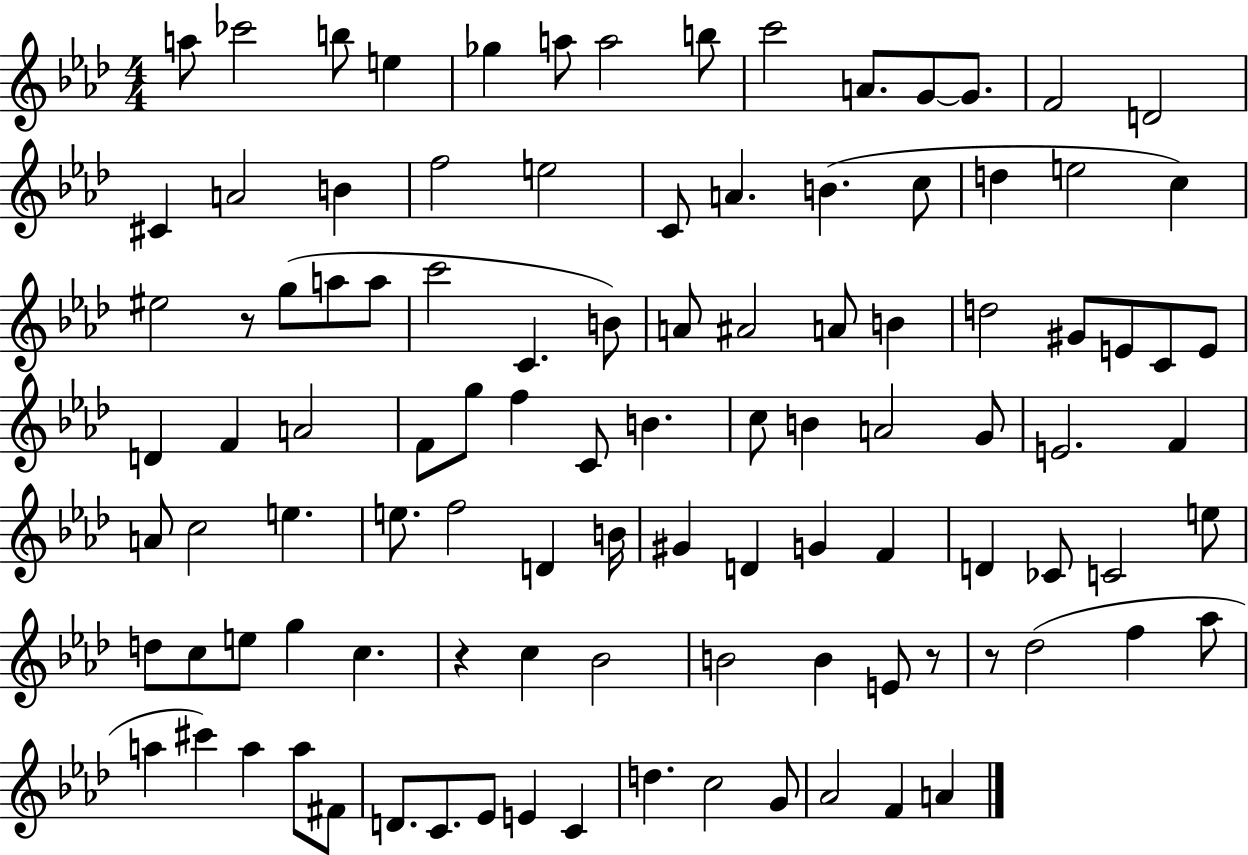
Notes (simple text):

A5/e Cb6/h B5/e E5/q Gb5/q A5/e A5/h B5/e C6/h A4/e. G4/e G4/e. F4/h D4/h C#4/q A4/h B4/q F5/h E5/h C4/e A4/q. B4/q. C5/e D5/q E5/h C5/q E#5/h R/e G5/e A5/e A5/e C6/h C4/q. B4/e A4/e A#4/h A4/e B4/q D5/h G#4/e E4/e C4/e E4/e D4/q F4/q A4/h F4/e G5/e F5/q C4/e B4/q. C5/e B4/q A4/h G4/e E4/h. F4/q A4/e C5/h E5/q. E5/e. F5/h D4/q B4/s G#4/q D4/q G4/q F4/q D4/q Cb4/e C4/h E5/e D5/e C5/e E5/e G5/q C5/q. R/q C5/q Bb4/h B4/h B4/q E4/e R/e R/e Db5/h F5/q Ab5/e A5/q C#6/q A5/q A5/e F#4/e D4/e. C4/e. Eb4/e E4/q C4/q D5/q. C5/h G4/e Ab4/h F4/q A4/q